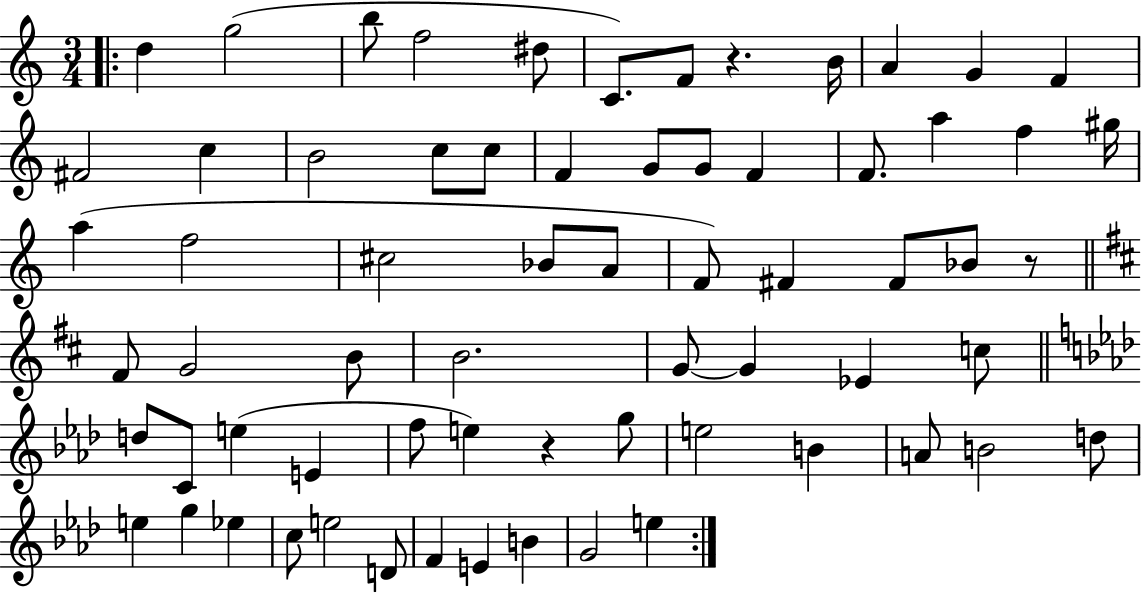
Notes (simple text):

D5/q G5/h B5/e F5/h D#5/e C4/e. F4/e R/q. B4/s A4/q G4/q F4/q F#4/h C5/q B4/h C5/e C5/e F4/q G4/e G4/e F4/q F4/e. A5/q F5/q G#5/s A5/q F5/h C#5/h Bb4/e A4/e F4/e F#4/q F#4/e Bb4/e R/e F#4/e G4/h B4/e B4/h. G4/e G4/q Eb4/q C5/e D5/e C4/e E5/q E4/q F5/e E5/q R/q G5/e E5/h B4/q A4/e B4/h D5/e E5/q G5/q Eb5/q C5/e E5/h D4/e F4/q E4/q B4/q G4/h E5/q